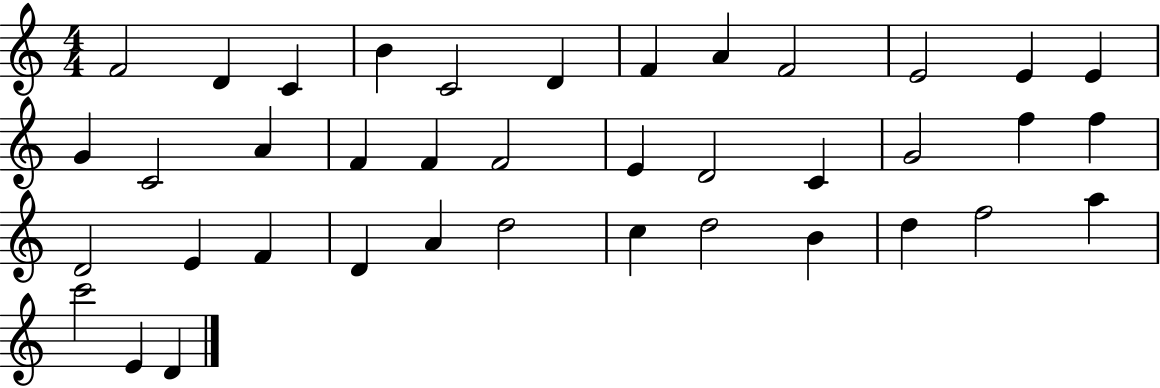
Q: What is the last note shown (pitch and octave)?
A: D4